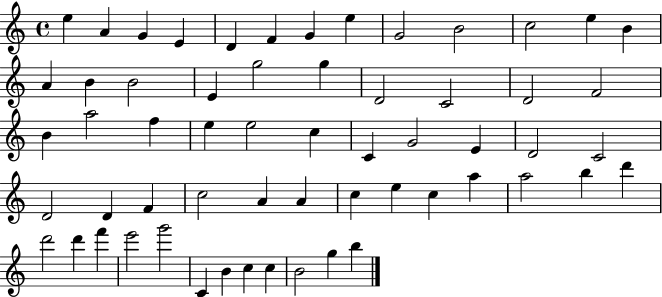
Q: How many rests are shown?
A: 0